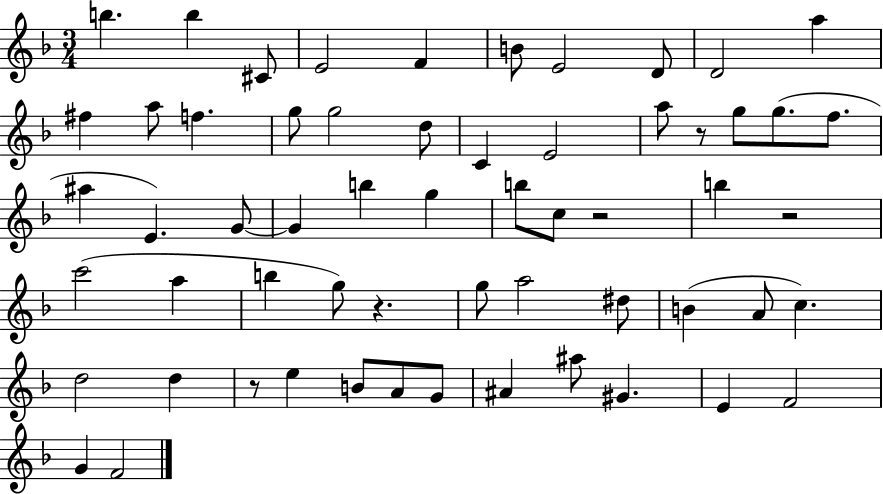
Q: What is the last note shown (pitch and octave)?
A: F4